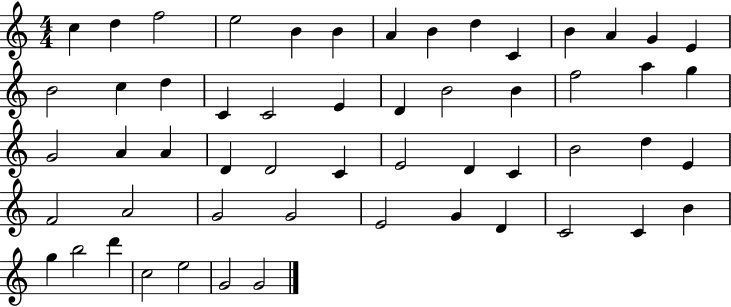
{
  \clef treble
  \numericTimeSignature
  \time 4/4
  \key c \major
  c''4 d''4 f''2 | e''2 b'4 b'4 | a'4 b'4 d''4 c'4 | b'4 a'4 g'4 e'4 | \break b'2 c''4 d''4 | c'4 c'2 e'4 | d'4 b'2 b'4 | f''2 a''4 g''4 | \break g'2 a'4 a'4 | d'4 d'2 c'4 | e'2 d'4 c'4 | b'2 d''4 e'4 | \break f'2 a'2 | g'2 g'2 | e'2 g'4 d'4 | c'2 c'4 b'4 | \break g''4 b''2 d'''4 | c''2 e''2 | g'2 g'2 | \bar "|."
}